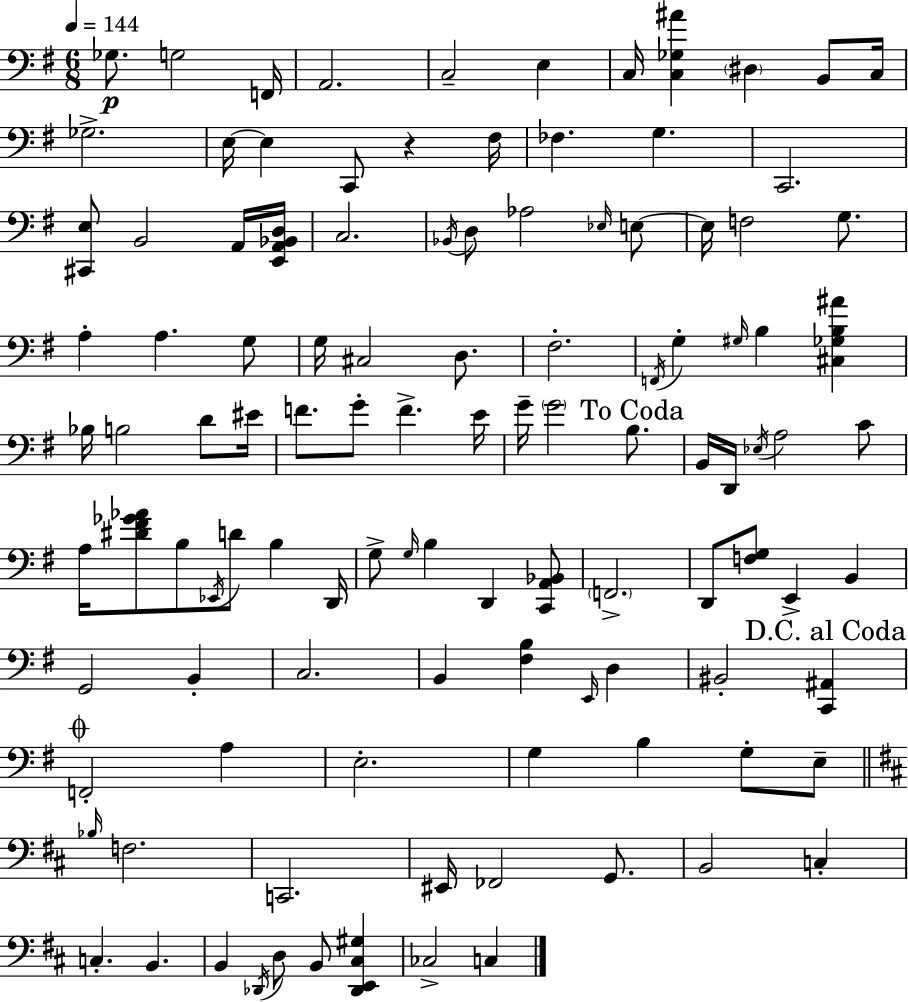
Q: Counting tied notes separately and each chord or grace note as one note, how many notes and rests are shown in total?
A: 111